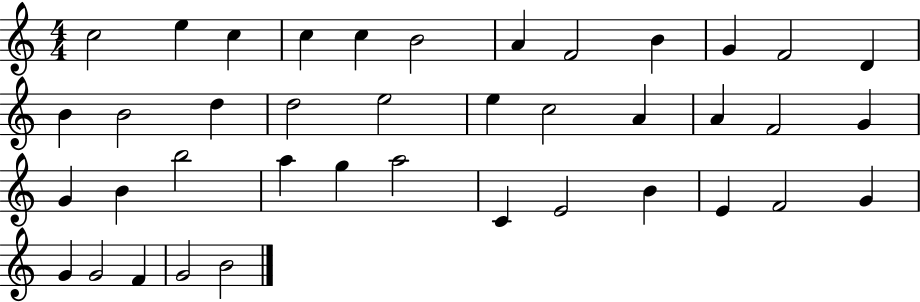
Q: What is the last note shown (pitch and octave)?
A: B4